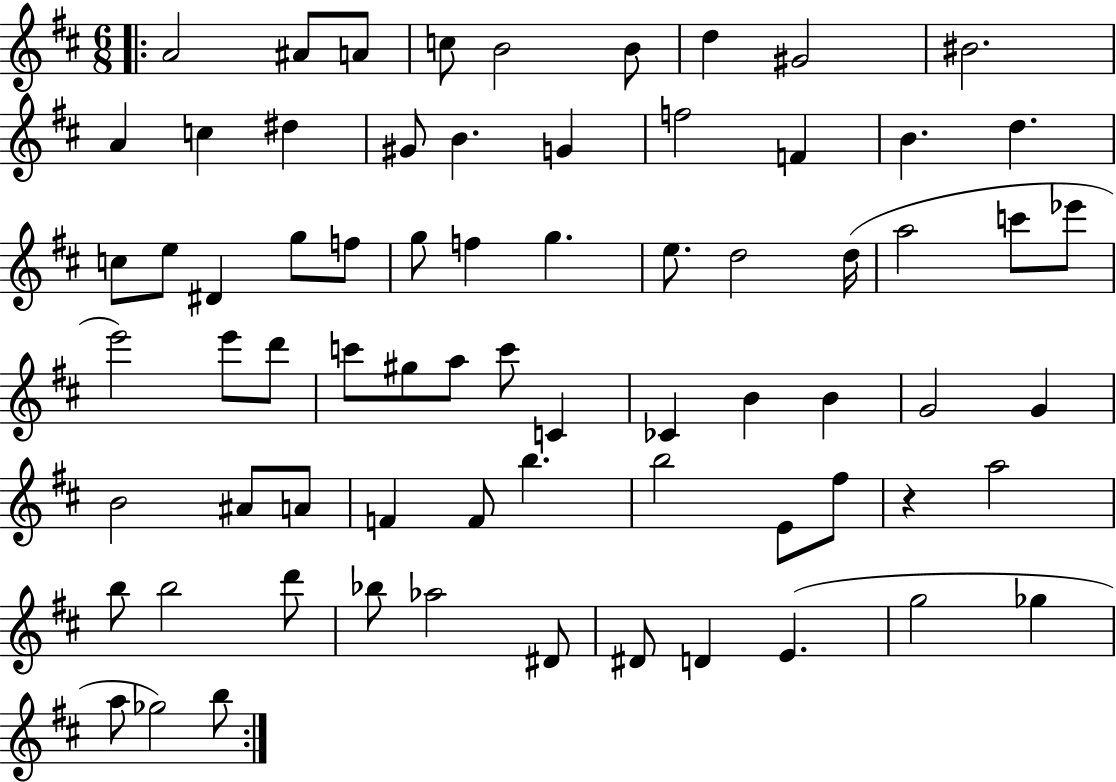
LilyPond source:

{
  \clef treble
  \numericTimeSignature
  \time 6/8
  \key d \major
  \repeat volta 2 { \bar ".|:" a'2 ais'8 a'8 | c''8 b'2 b'8 | d''4 gis'2 | bis'2. | \break a'4 c''4 dis''4 | gis'8 b'4. g'4 | f''2 f'4 | b'4. d''4. | \break c''8 e''8 dis'4 g''8 f''8 | g''8 f''4 g''4. | e''8. d''2 d''16( | a''2 c'''8 ees'''8 | \break e'''2) e'''8 d'''8 | c'''8 gis''8 a''8 c'''8 c'4 | ces'4 b'4 b'4 | g'2 g'4 | \break b'2 ais'8 a'8 | f'4 f'8 b''4. | b''2 e'8 fis''8 | r4 a''2 | \break b''8 b''2 d'''8 | bes''8 aes''2 dis'8 | dis'8 d'4 e'4.( | g''2 ges''4 | \break a''8 ges''2) b''8 | }
}